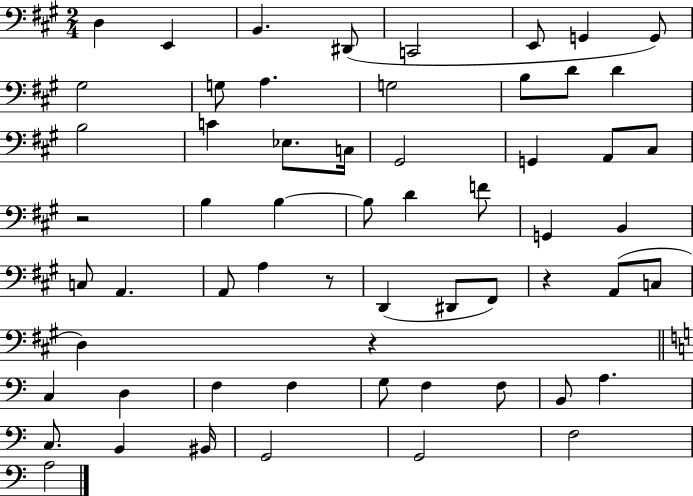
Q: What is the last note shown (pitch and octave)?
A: A3